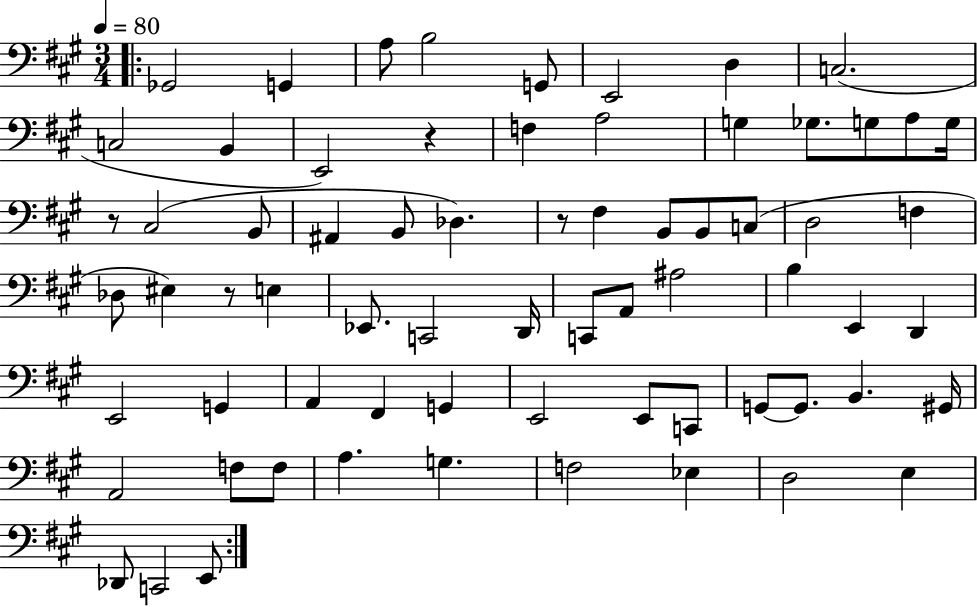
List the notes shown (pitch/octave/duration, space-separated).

Gb2/h G2/q A3/e B3/h G2/e E2/h D3/q C3/h. C3/h B2/q E2/h R/q F3/q A3/h G3/q Gb3/e. G3/e A3/e G3/s R/e C#3/h B2/e A#2/q B2/e Db3/q. R/e F#3/q B2/e B2/e C3/e D3/h F3/q Db3/e E#3/q R/e E3/q Eb2/e. C2/h D2/s C2/e A2/e A#3/h B3/q E2/q D2/q E2/h G2/q A2/q F#2/q G2/q E2/h E2/e C2/e G2/e G2/e. B2/q. G#2/s A2/h F3/e F3/e A3/q. G3/q. F3/h Eb3/q D3/h E3/q Db2/e C2/h E2/e